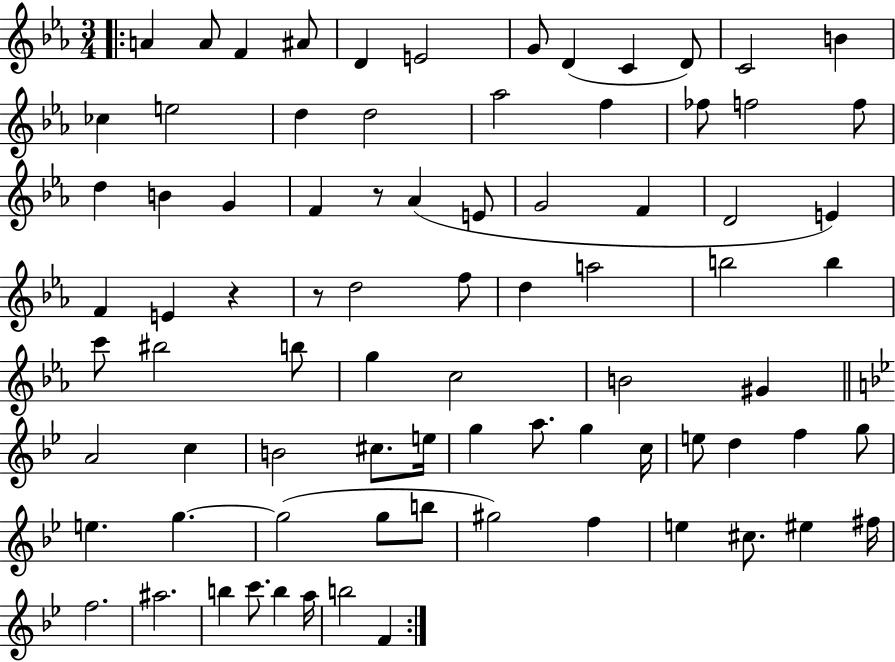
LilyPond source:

{
  \clef treble
  \numericTimeSignature
  \time 3/4
  \key ees \major
  \repeat volta 2 { \bar ".|:" a'4 a'8 f'4 ais'8 | d'4 e'2 | g'8 d'4( c'4 d'8) | c'2 b'4 | \break ces''4 e''2 | d''4 d''2 | aes''2 f''4 | fes''8 f''2 f''8 | \break d''4 b'4 g'4 | f'4 r8 aes'4( e'8 | g'2 f'4 | d'2 e'4) | \break f'4 e'4 r4 | r8 d''2 f''8 | d''4 a''2 | b''2 b''4 | \break c'''8 bis''2 b''8 | g''4 c''2 | b'2 gis'4 | \bar "||" \break \key bes \major a'2 c''4 | b'2 cis''8. e''16 | g''4 a''8. g''4 c''16 | e''8 d''4 f''4 g''8 | \break e''4. g''4.~ | g''2( g''8 b''8 | gis''2) f''4 | e''4 cis''8. eis''4 fis''16 | \break f''2. | ais''2. | b''4 c'''8. b''4 a''16 | b''2 f'4 | \break }
}